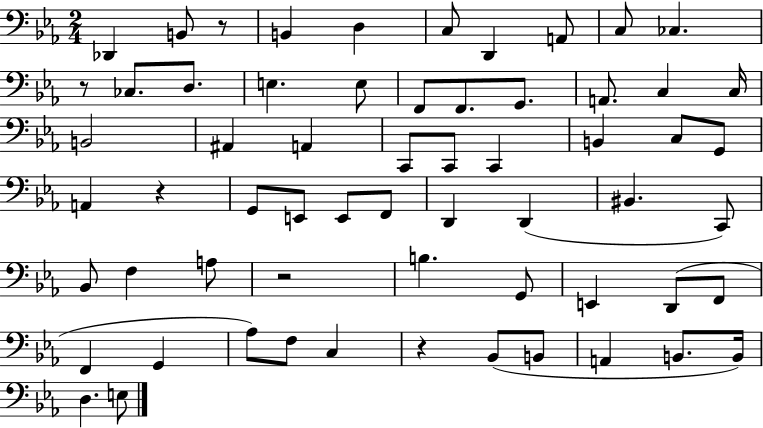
{
  \clef bass
  \numericTimeSignature
  \time 2/4
  \key ees \major
  des,4 b,8 r8 | b,4 d4 | c8 d,4 a,8 | c8 ces4. | \break r8 ces8. d8. | e4. e8 | f,8 f,8. g,8. | a,8. c4 c16 | \break b,2 | ais,4 a,4 | c,8 c,8 c,4 | b,4 c8 g,8 | \break a,4 r4 | g,8 e,8 e,8 f,8 | d,4 d,4( | bis,4. c,8) | \break bes,8 f4 a8 | r2 | b4. g,8 | e,4 d,8( f,8 | \break f,4 g,4 | aes8) f8 c4 | r4 bes,8( b,8 | a,4 b,8. b,16) | \break d4. e8 | \bar "|."
}